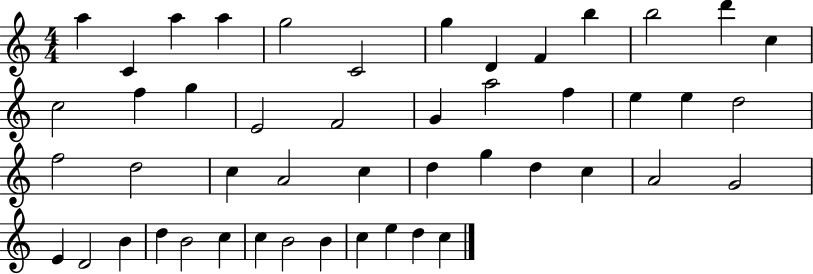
{
  \clef treble
  \numericTimeSignature
  \time 4/4
  \key c \major
  a''4 c'4 a''4 a''4 | g''2 c'2 | g''4 d'4 f'4 b''4 | b''2 d'''4 c''4 | \break c''2 f''4 g''4 | e'2 f'2 | g'4 a''2 f''4 | e''4 e''4 d''2 | \break f''2 d''2 | c''4 a'2 c''4 | d''4 g''4 d''4 c''4 | a'2 g'2 | \break e'4 d'2 b'4 | d''4 b'2 c''4 | c''4 b'2 b'4 | c''4 e''4 d''4 c''4 | \break \bar "|."
}